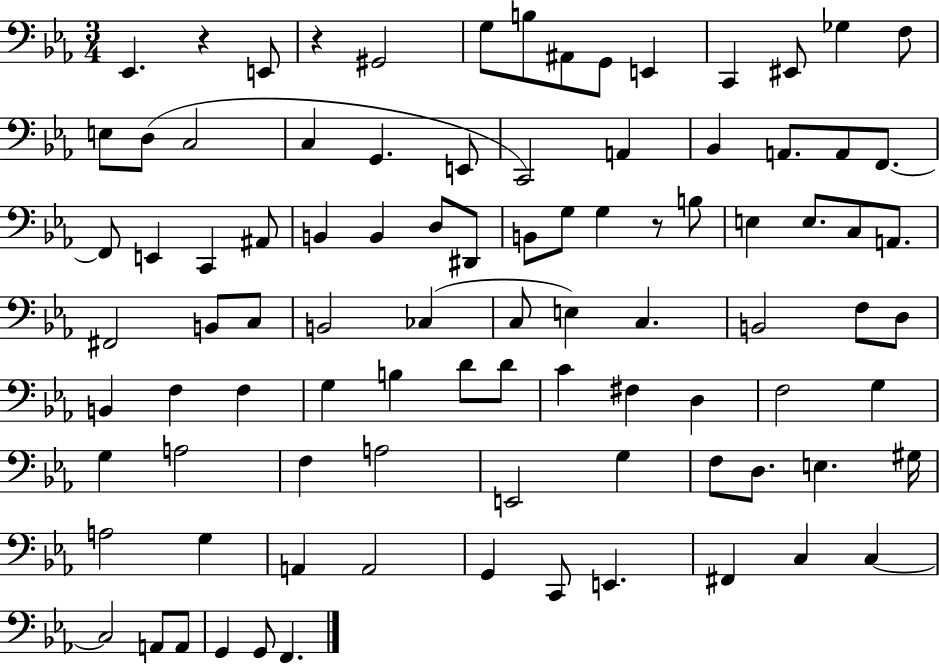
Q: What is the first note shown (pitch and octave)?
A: Eb2